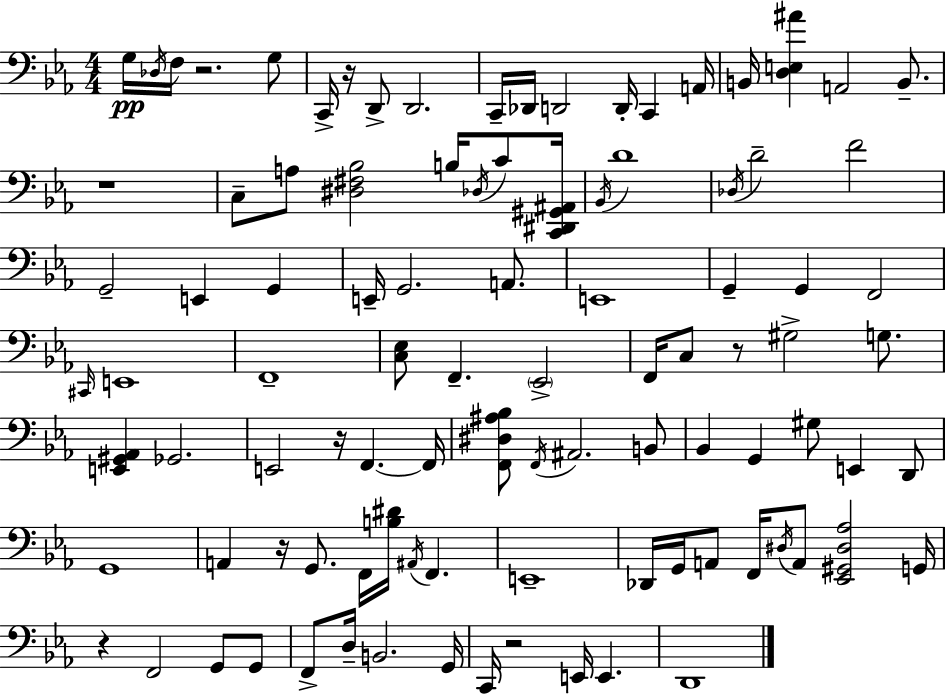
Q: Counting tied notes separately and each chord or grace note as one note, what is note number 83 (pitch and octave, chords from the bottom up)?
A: F2